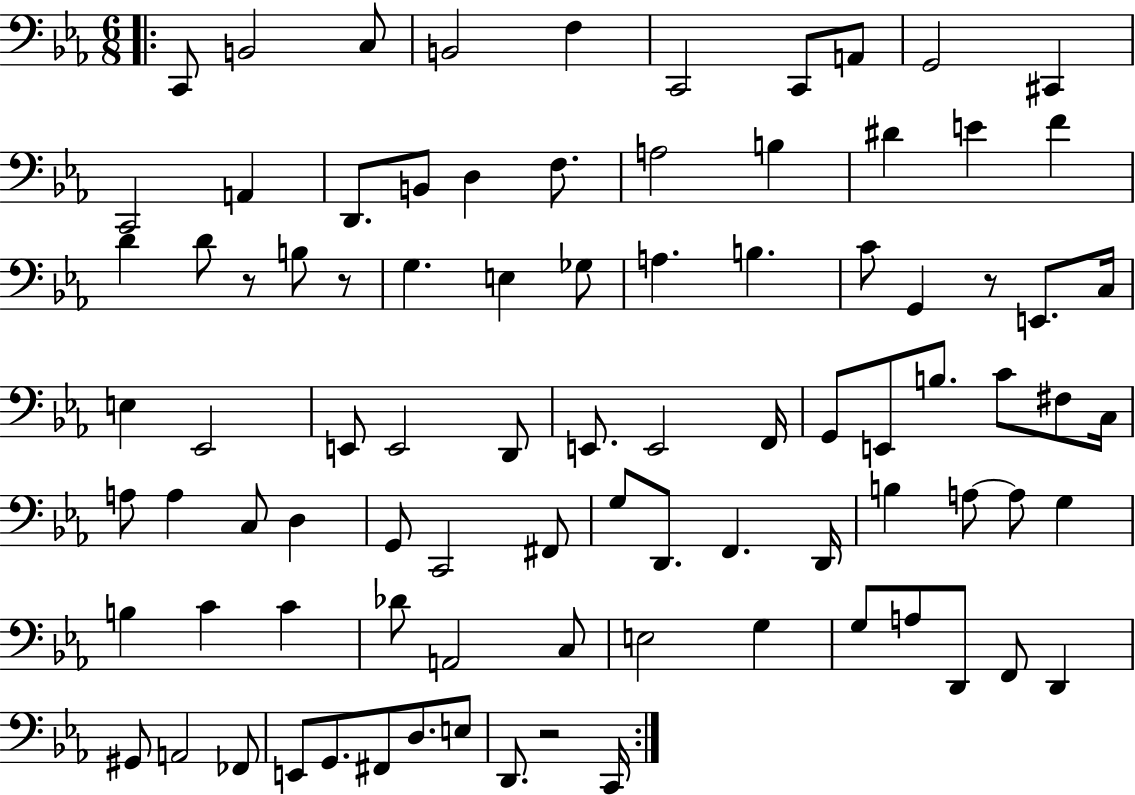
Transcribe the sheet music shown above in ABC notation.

X:1
T:
M:6/8
L:1/8
K:Eb clef=bass
|: C,, =B,,4 C, | =B,,4 F,2 | C,,4 C,, =A,, | G,,4 ^C,,2 |
C,,4 =A,,2 | D,,3/2 =B,, D,2 F,3/2 | =A,4 =B,2 | ^D2 =E2 F2 |
D2 D z =B, z | G,3 =E,2 _G, | =A,3 =B,3 | C G,,2 z =E,,3/2 C,/2 |
=E,2 _E,,4 | =E,, =E,,4 D,, | =E,,3/2 =E,,4 F,,/2 | G,, =E,, =B,3/2 C ^F, C,/2 |
=A, =A,2 C, D,2 | G,, C,,4 ^F,, | G, D,,3/2 F,,3 D,,/2 | =B,2 =A,- =A, G,2 |
=B,2 C2 C2 | _D =A,,4 C, | =E,4 G,2 | G, =A, D,, F,, D,,2 |
^G,, =A,,4 _F,, | =E,, G,,3/2 ^F,, D,3/2 =E, | D,,3/2 z4 C,,/2 :|